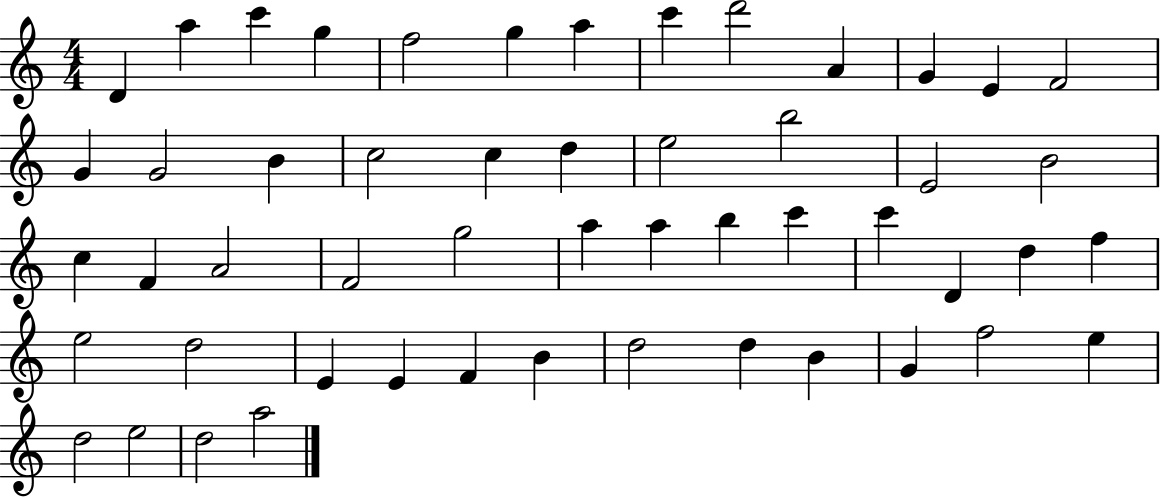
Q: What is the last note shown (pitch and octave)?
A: A5